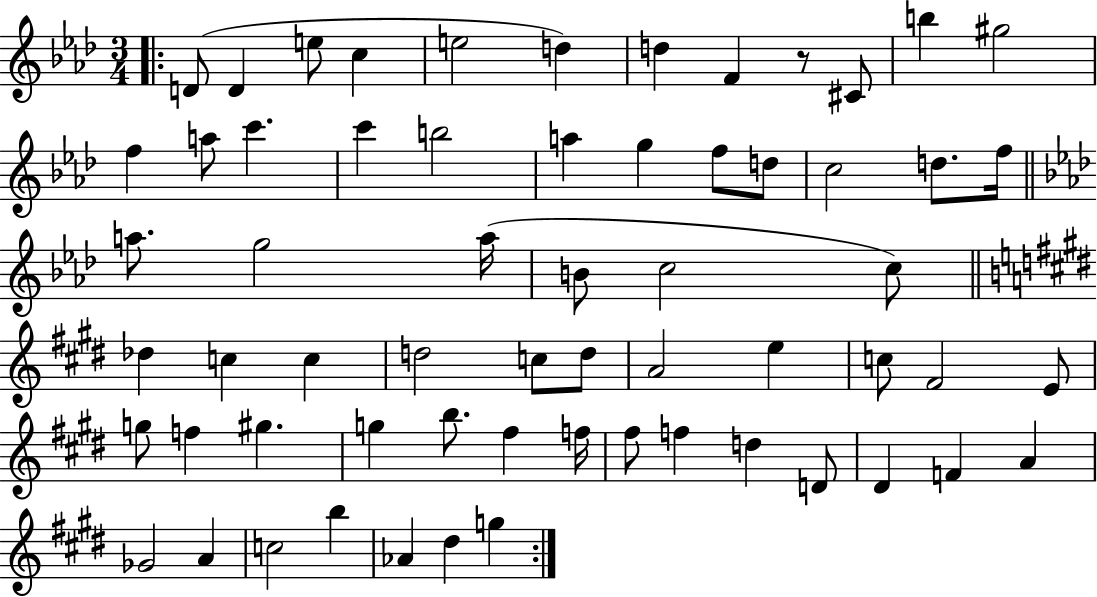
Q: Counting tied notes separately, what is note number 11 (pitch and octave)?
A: G#5